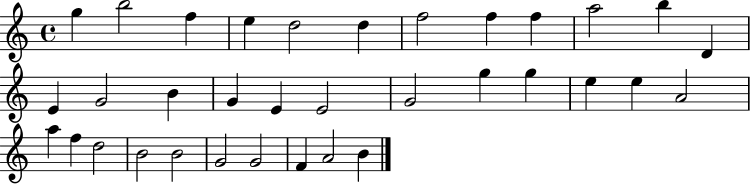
G5/q B5/h F5/q E5/q D5/h D5/q F5/h F5/q F5/q A5/h B5/q D4/q E4/q G4/h B4/q G4/q E4/q E4/h G4/h G5/q G5/q E5/q E5/q A4/h A5/q F5/q D5/h B4/h B4/h G4/h G4/h F4/q A4/h B4/q